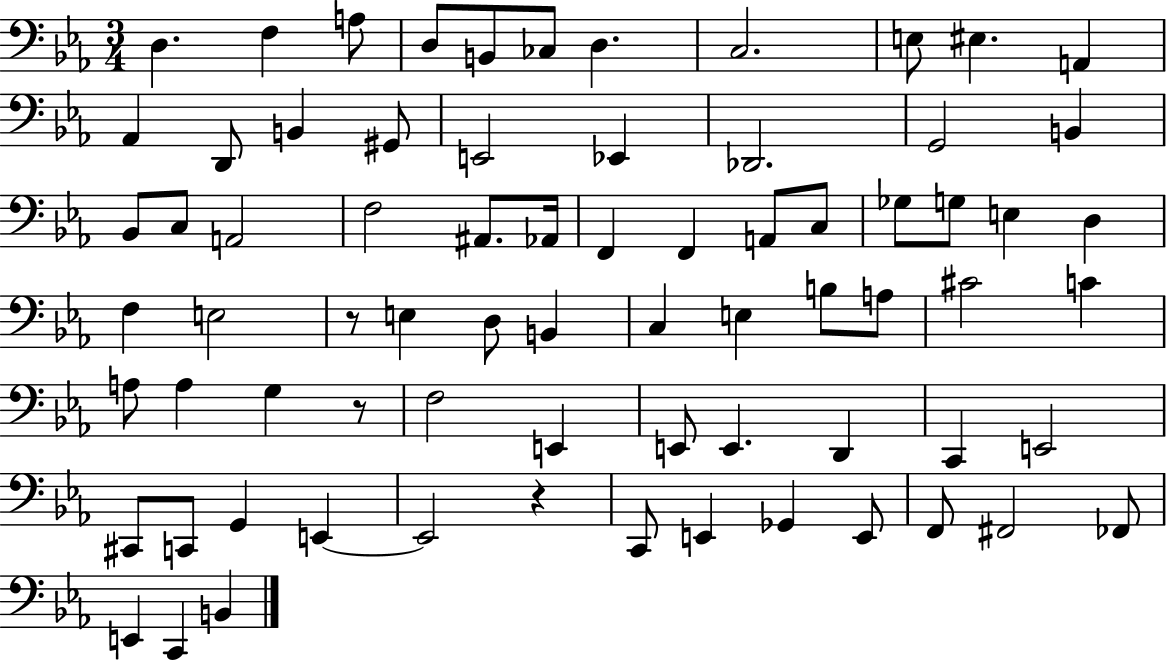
{
  \clef bass
  \numericTimeSignature
  \time 3/4
  \key ees \major
  d4. f4 a8 | d8 b,8 ces8 d4. | c2. | e8 eis4. a,4 | \break aes,4 d,8 b,4 gis,8 | e,2 ees,4 | des,2. | g,2 b,4 | \break bes,8 c8 a,2 | f2 ais,8. aes,16 | f,4 f,4 a,8 c8 | ges8 g8 e4 d4 | \break f4 e2 | r8 e4 d8 b,4 | c4 e4 b8 a8 | cis'2 c'4 | \break a8 a4 g4 r8 | f2 e,4 | e,8 e,4. d,4 | c,4 e,2 | \break cis,8 c,8 g,4 e,4~ | e,2 r4 | c,8 e,4 ges,4 e,8 | f,8 fis,2 fes,8 | \break e,4 c,4 b,4 | \bar "|."
}